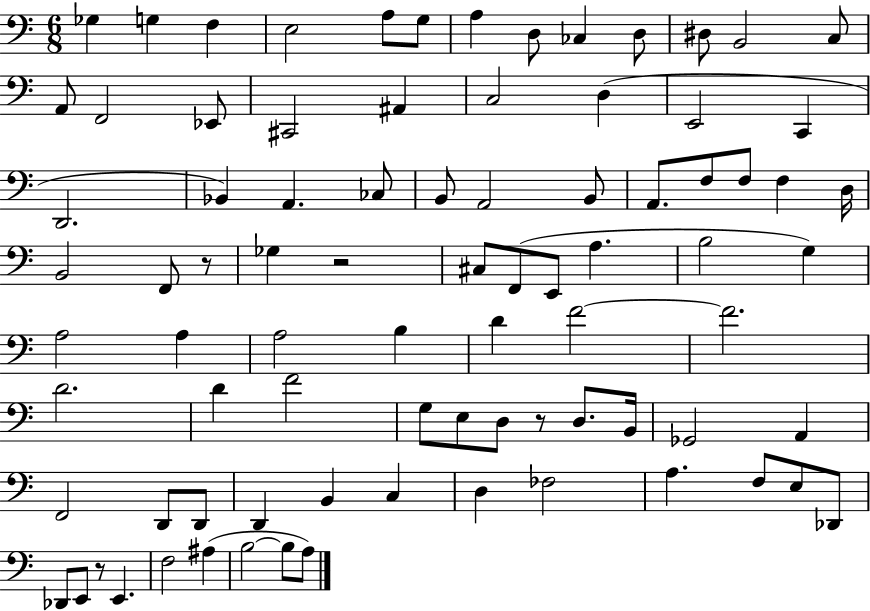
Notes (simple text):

Gb3/q G3/q F3/q E3/h A3/e G3/e A3/q D3/e Cb3/q D3/e D#3/e B2/h C3/e A2/e F2/h Eb2/e C#2/h A#2/q C3/h D3/q E2/h C2/q D2/h. Bb2/q A2/q. Cb3/e B2/e A2/h B2/e A2/e. F3/e F3/e F3/q D3/s B2/h F2/e R/e Gb3/q R/h C#3/e F2/e E2/e A3/q. B3/h G3/q A3/h A3/q A3/h B3/q D4/q F4/h F4/h. D4/h. D4/q F4/h G3/e E3/e D3/e R/e D3/e. B2/s Gb2/h A2/q F2/h D2/e D2/e D2/q B2/q C3/q D3/q Fb3/h A3/q. F3/e E3/e Db2/e Db2/e E2/e R/e E2/q. F3/h A#3/q B3/h B3/e A3/e